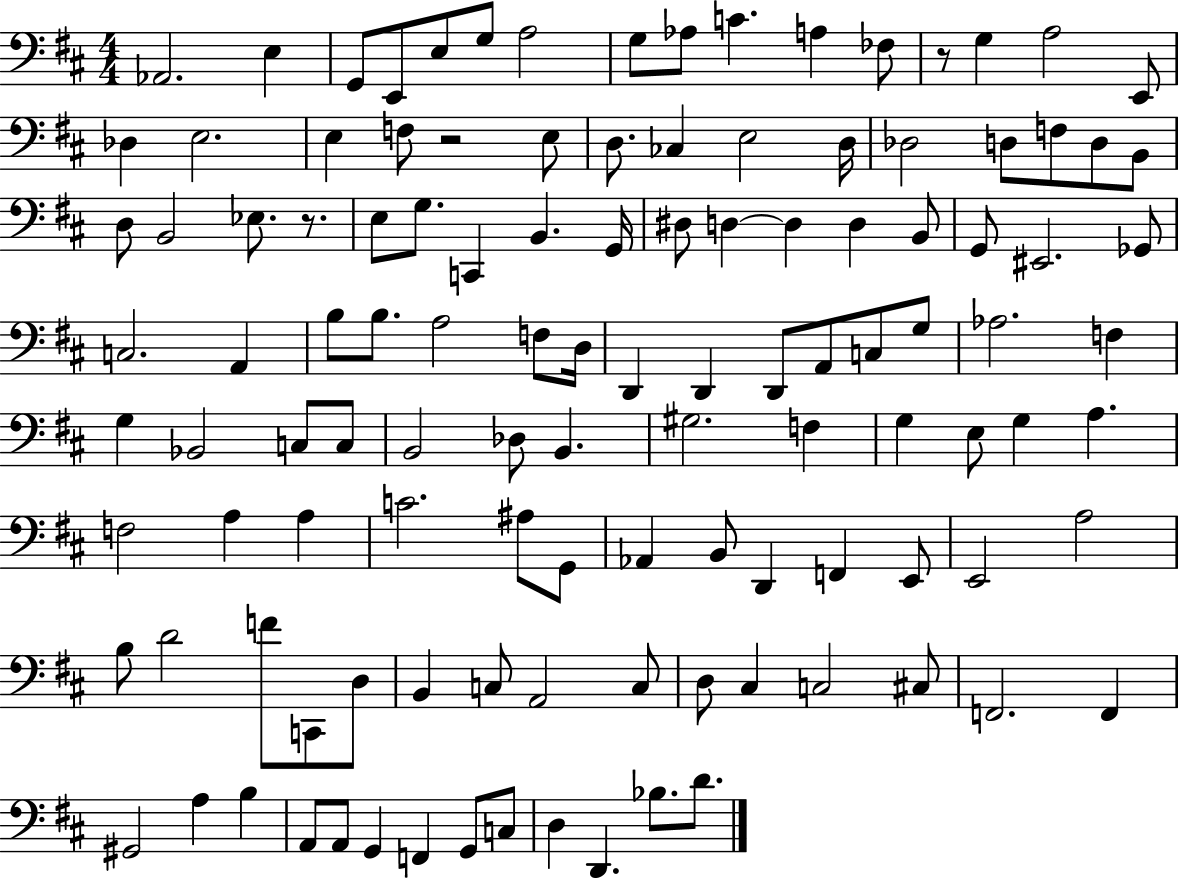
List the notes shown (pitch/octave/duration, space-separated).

Ab2/h. E3/q G2/e E2/e E3/e G3/e A3/h G3/e Ab3/e C4/q. A3/q Fb3/e R/e G3/q A3/h E2/e Db3/q E3/h. E3/q F3/e R/h E3/e D3/e. Cb3/q E3/h D3/s Db3/h D3/e F3/e D3/e B2/e D3/e B2/h Eb3/e. R/e. E3/e G3/e. C2/q B2/q. G2/s D#3/e D3/q D3/q D3/q B2/e G2/e E#2/h. Gb2/e C3/h. A2/q B3/e B3/e. A3/h F3/e D3/s D2/q D2/q D2/e A2/e C3/e G3/e Ab3/h. F3/q G3/q Bb2/h C3/e C3/e B2/h Db3/e B2/q. G#3/h. F3/q G3/q E3/e G3/q A3/q. F3/h A3/q A3/q C4/h. A#3/e G2/e Ab2/q B2/e D2/q F2/q E2/e E2/h A3/h B3/e D4/h F4/e C2/e D3/e B2/q C3/e A2/h C3/e D3/e C#3/q C3/h C#3/e F2/h. F2/q G#2/h A3/q B3/q A2/e A2/e G2/q F2/q G2/e C3/e D3/q D2/q. Bb3/e. D4/e.